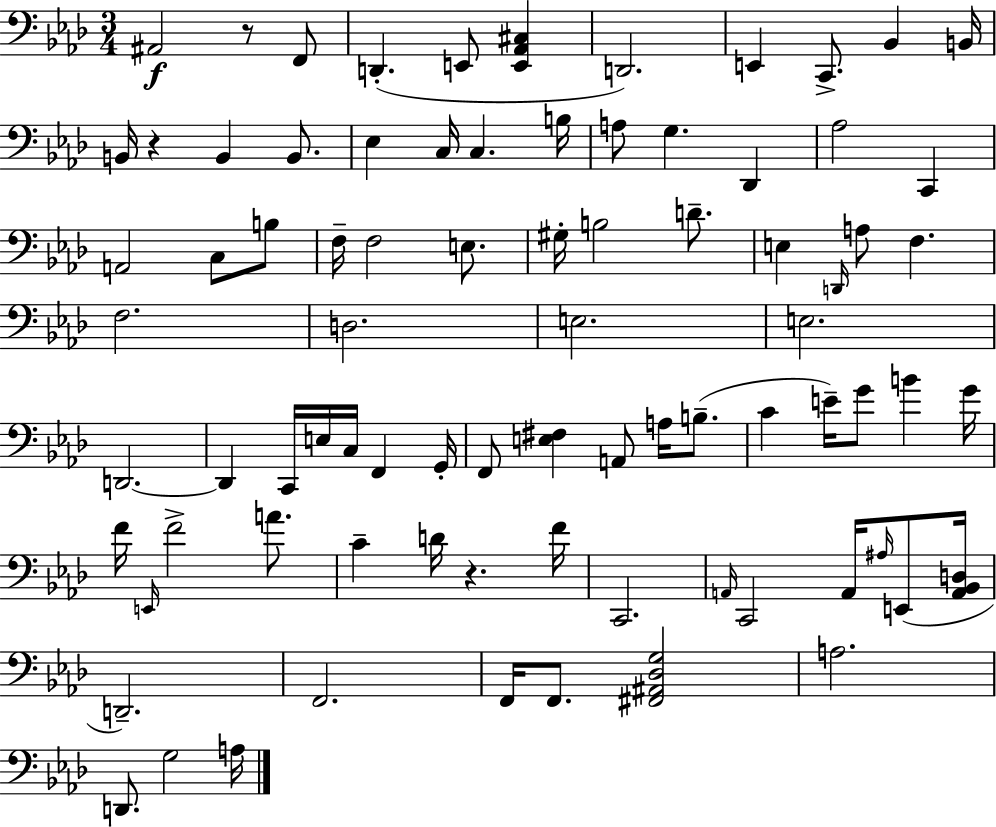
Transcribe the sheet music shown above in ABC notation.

X:1
T:
M:3/4
L:1/8
K:Ab clef=bass
!f!^A,,4 z F,, | (.=D,,3 =E,, [=E,,A,,^C,]2 | =D,,6) | =E,,2 !accent!C,,3/2 B,,2 =B,,/2 |
=B,,/2 z2 =B,,2 =B,,3/2 | E,2 C,/2 C,3 =B,/2 | =A, G,3 D,,2 | A,4 C,,2 |
=A,,4 C, =B, | !tenuto!F,/2 F,4 =E,3/2 | .^G,/2 =B,4 !tenuto!=D3/2 | =E,2 {=D,,/2} =A, F,3 |
F,6 | =D,6 | =E,6 | =E,6 |
=D,,6- | =D,,2 C,,/2 =E,/2 C,/2 F,,2 .G,,/2 | F,, [=E,^F,]2 =A,, =A,/2 (!tenuto!=B,3/2 | C2 !tenuto!=E/2) G =B2 G/2 |
F/2 {=E,,/2} !accent!F4 =A3/2 | !tenuto!C2 =D/2 z3 F/2 | C,,6 | {=A,,/2} C,,4 =A,,/2 {^A,/2} (=E,, [=A,,B,,=D,]/2 |
!tenuto!=D,,6) | F,,6 | F,,/2 F,,3/2 [^F,,^A,,D,G,]4 | =A,6 |
=D,,3/2 G,4 =A,/2 |]